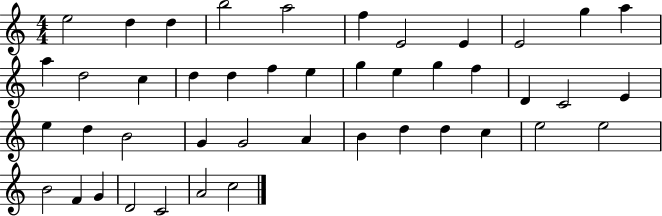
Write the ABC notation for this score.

X:1
T:
M:4/4
L:1/8
K:C
e4 d2 d2 | b4 a4 | f2 E4 E2 | E4 g2 a2 |
a2 d4 c2 | d2 d2 f2 e2 | g2 e2 g2 f2 | D2 C4 E2 |
e2 d2 B4 | G2 G4 A2 | B2 d2 d2 c2 | e4 e4 |
B4 F2 G2 | D4 C4 | A4 c4 |]